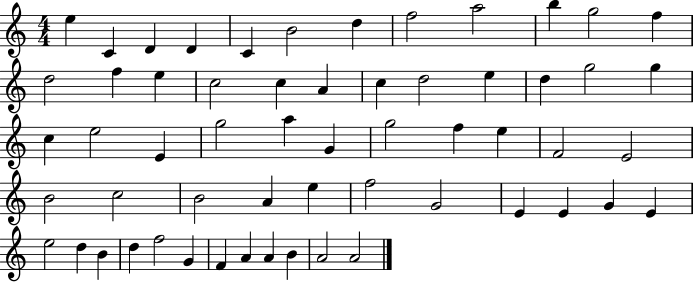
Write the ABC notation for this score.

X:1
T:
M:4/4
L:1/8
K:C
e2 C2 D2 D2 | C2 B4 d2 | f4 a4 | b2 g4 f2 |
d4 f2 e2 | c4 c2 A2 | c2 d4 e2 | d2 g4 g2 |
c2 e4 E2 | g4 a2 G2 | g4 f2 e2 | F4 E4 |
B4 c4 | B4 A2 e2 | f4 G4 | E2 E2 G2 E2 |
e4 d2 B2 | d2 f4 G2 | F2 A2 A2 B2 | A4 A4 |]